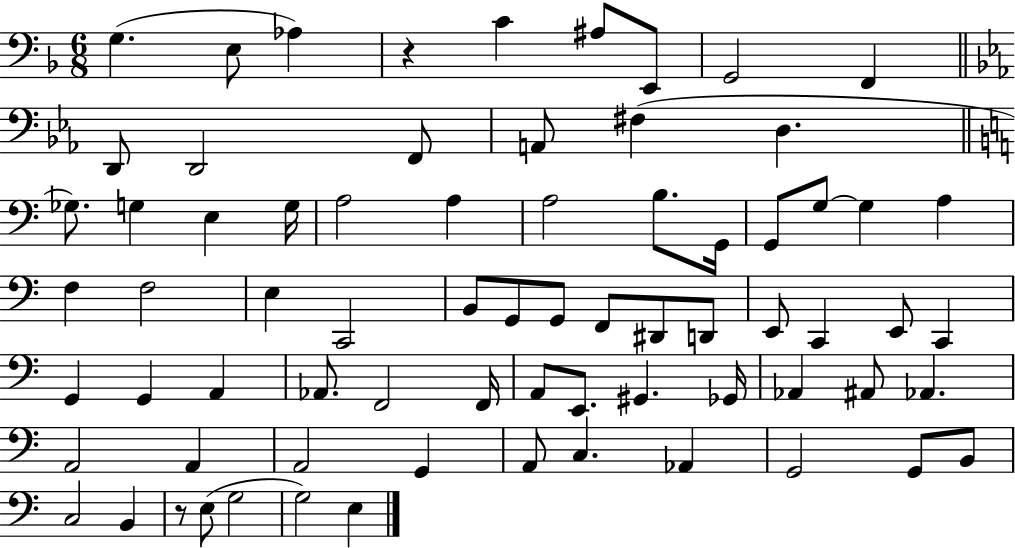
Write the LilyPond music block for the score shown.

{
  \clef bass
  \numericTimeSignature
  \time 6/8
  \key f \major
  g4.( e8 aes4) | r4 c'4 ais8 e,8 | g,2 f,4 | \bar "||" \break \key c \minor d,8 d,2 f,8 | a,8 fis4( d4. | \bar "||" \break \key c \major ges8.) g4 e4 g16 | a2 a4 | a2 b8. g,16 | g,8 g8~ g4 a4 | \break f4 f2 | e4 c,2 | b,8 g,8 g,8 f,8 dis,8 d,8 | e,8 c,4 e,8 c,4 | \break g,4 g,4 a,4 | aes,8. f,2 f,16 | a,8 e,8. gis,4. ges,16 | aes,4 ais,8 aes,4. | \break a,2 a,4 | a,2 g,4 | a,8 c4. aes,4 | g,2 g,8 b,8 | \break c2 b,4 | r8 e8( g2 | g2) e4 | \bar "|."
}